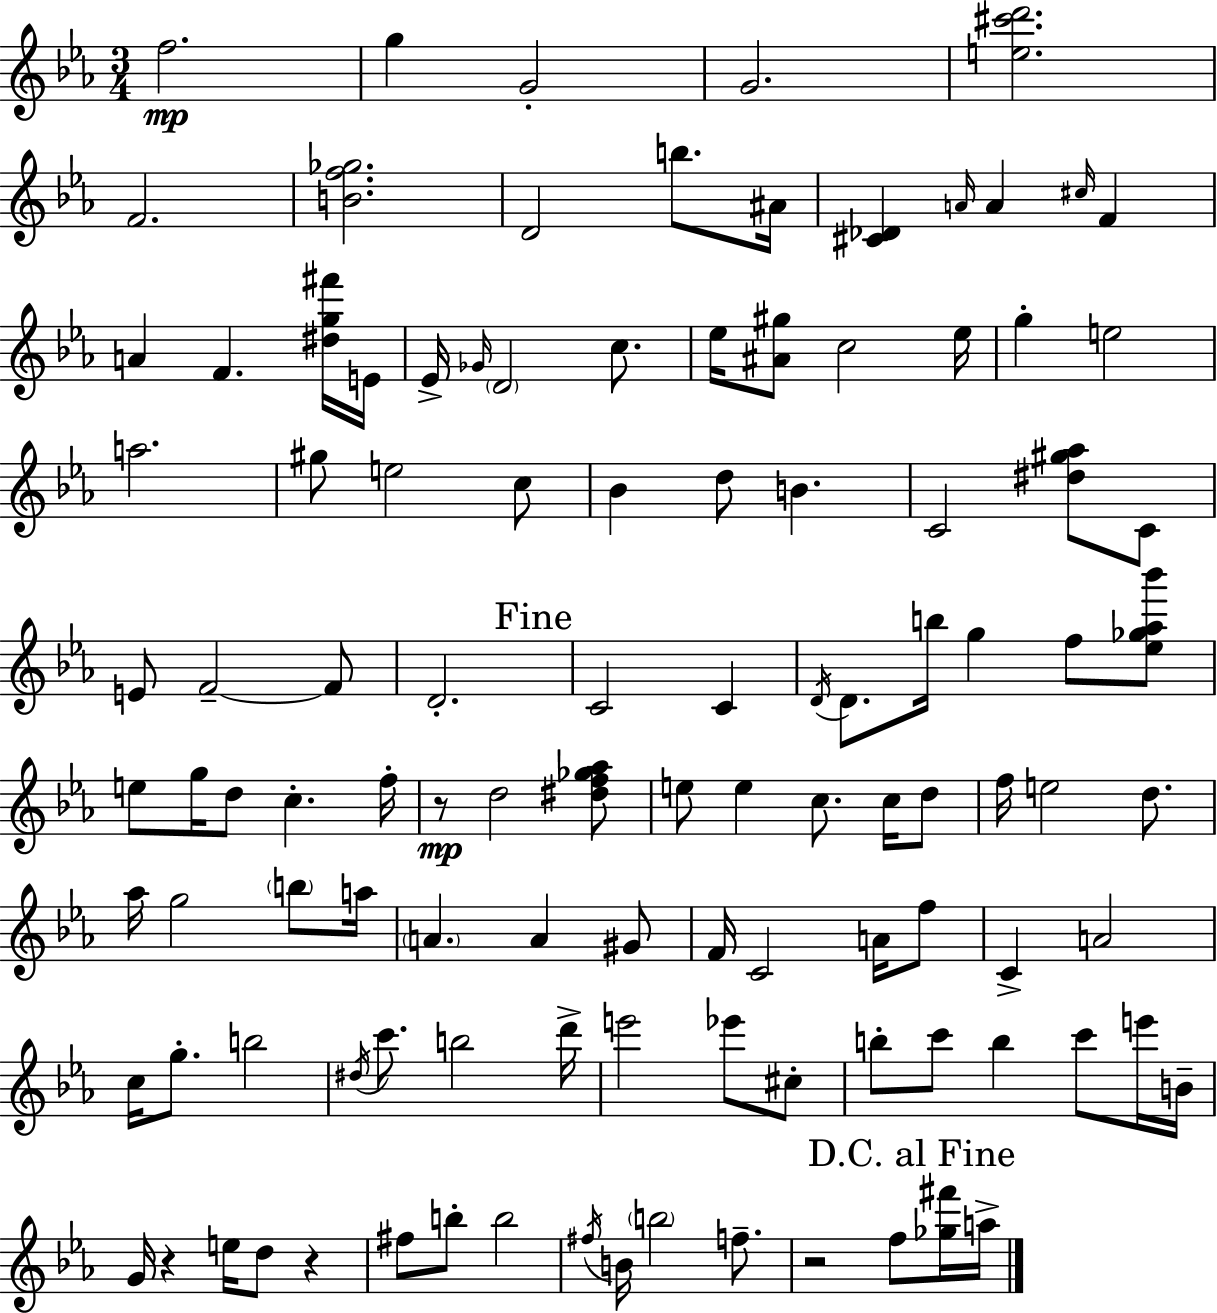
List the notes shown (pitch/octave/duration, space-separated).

F5/h. G5/q G4/h G4/h. [E5,C#6,D6]/h. F4/h. [B4,F5,Gb5]/h. D4/h B5/e. A#4/s [C#4,Db4]/q {A4/s} A4/q {C#5/s} F4/q A4/q F4/q. [D#5,G5,F#6]/s E4/s Eb4/s {Gb4/s} D4/h C5/e. Eb5/s [A#4,G#5]/e C5/h Eb5/s G5/q E5/h A5/h. G#5/e E5/h C5/e Bb4/q D5/e B4/q. C4/h [D#5,G#5,Ab5]/e C4/e E4/e F4/h F4/e D4/h. C4/h C4/q {D4/s} D4/e. B5/s G5/q F5/e [Eb5,Gb5,Ab5,Bb6]/e E5/e G5/s D5/e C5/q. F5/s R/e D5/h [D#5,F5,Gb5,Ab5]/e E5/e E5/q C5/e. C5/s D5/e F5/s E5/h D5/e. Ab5/s G5/h B5/e A5/s A4/q. A4/q G#4/e F4/s C4/h A4/s F5/e C4/q A4/h C5/s G5/e. B5/h {D#5/s} C6/e. B5/h D6/s E6/h Eb6/e C#5/e B5/e C6/e B5/q C6/e E6/s B4/s G4/s R/q E5/s D5/e R/q F#5/e B5/e B5/h {F#5/s} B4/s B5/h F5/e. R/h F5/e [Gb5,F#6]/s A5/s